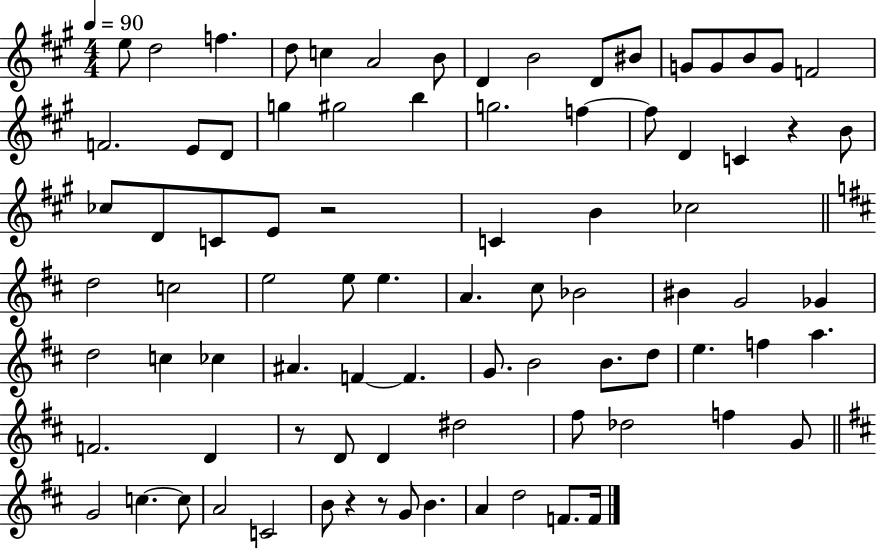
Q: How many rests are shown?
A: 5